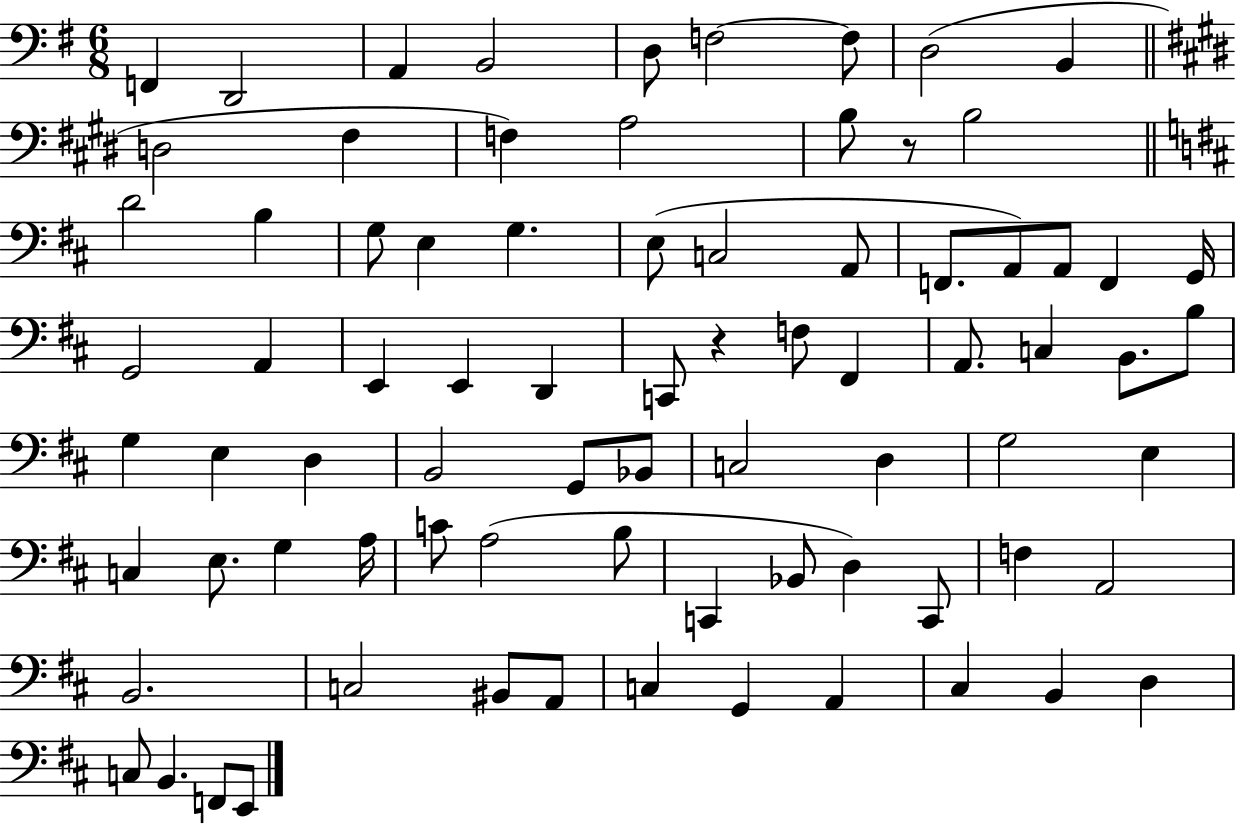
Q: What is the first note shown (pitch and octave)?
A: F2